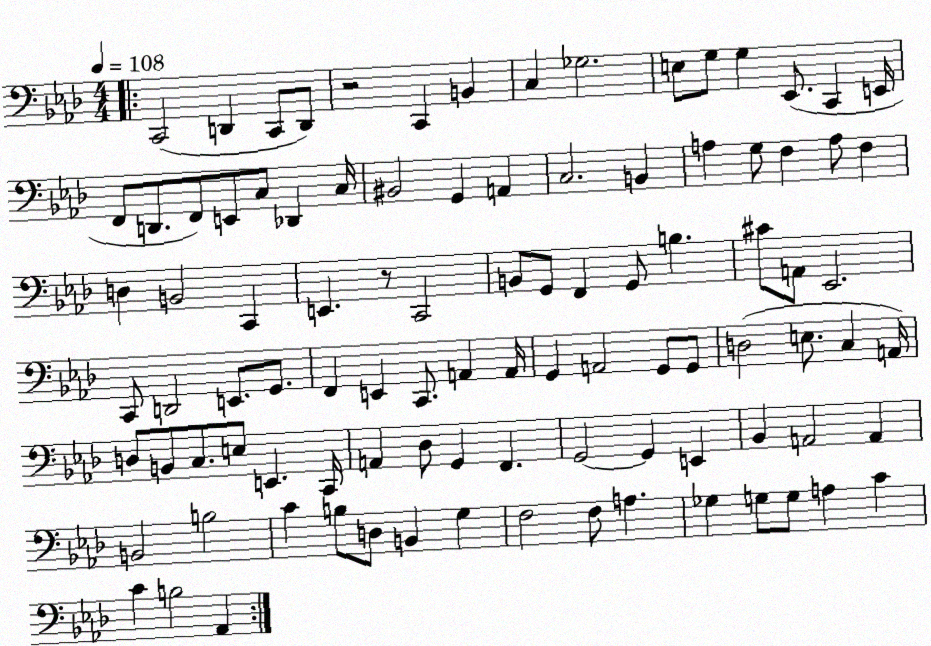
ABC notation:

X:1
T:
M:4/4
L:1/8
Q:1/4=108
K:Ab clef=bass
|: (C,,4 =D,,2 C,, =D,,) | z4 C,,2 =B,,2 | C,2 _G,6 | =E, G, G,2 (_E,,3/2 C,,2 =E,,/2 |
F,, =D,,3/2 F,,) =E,, C, _D,,2 C,/2 | ^B,,4 G,,2 =A,,2 | C,6 =B,,2 | =A,2 G, F,2 =A, F,2 |
=D,2 =B,,4 C,,2 | =E,,3 z C,,4 | =B,, G,, F,,2 G,, =B,3 | ^C =A,, E,,6 |
C,, =D,,4 =E,,3/2 G,,3/2 | F,,2 =E,,2 C,,3/2 =A,,2 =A,,/2 | G,,2 =A,,4 G,, G,, | (=D,4 =E,3/2 C,2 =A,,/2) |
=D, =B,, C,3/2 =E, =E,,3 C,,/2 | =A,,2 D, G,,2 F,,3 | G,,4- G,,2 =E,,2 | B,,2 =A,,4 =A,,2 |
=B,,4 =B,4 | C2 =B, =D, =B,,2 G,2 | F,4 F, =A,3 | _G,2 =G, =G, =A,2 C2 |
C2 =B,4 A,,2 :|